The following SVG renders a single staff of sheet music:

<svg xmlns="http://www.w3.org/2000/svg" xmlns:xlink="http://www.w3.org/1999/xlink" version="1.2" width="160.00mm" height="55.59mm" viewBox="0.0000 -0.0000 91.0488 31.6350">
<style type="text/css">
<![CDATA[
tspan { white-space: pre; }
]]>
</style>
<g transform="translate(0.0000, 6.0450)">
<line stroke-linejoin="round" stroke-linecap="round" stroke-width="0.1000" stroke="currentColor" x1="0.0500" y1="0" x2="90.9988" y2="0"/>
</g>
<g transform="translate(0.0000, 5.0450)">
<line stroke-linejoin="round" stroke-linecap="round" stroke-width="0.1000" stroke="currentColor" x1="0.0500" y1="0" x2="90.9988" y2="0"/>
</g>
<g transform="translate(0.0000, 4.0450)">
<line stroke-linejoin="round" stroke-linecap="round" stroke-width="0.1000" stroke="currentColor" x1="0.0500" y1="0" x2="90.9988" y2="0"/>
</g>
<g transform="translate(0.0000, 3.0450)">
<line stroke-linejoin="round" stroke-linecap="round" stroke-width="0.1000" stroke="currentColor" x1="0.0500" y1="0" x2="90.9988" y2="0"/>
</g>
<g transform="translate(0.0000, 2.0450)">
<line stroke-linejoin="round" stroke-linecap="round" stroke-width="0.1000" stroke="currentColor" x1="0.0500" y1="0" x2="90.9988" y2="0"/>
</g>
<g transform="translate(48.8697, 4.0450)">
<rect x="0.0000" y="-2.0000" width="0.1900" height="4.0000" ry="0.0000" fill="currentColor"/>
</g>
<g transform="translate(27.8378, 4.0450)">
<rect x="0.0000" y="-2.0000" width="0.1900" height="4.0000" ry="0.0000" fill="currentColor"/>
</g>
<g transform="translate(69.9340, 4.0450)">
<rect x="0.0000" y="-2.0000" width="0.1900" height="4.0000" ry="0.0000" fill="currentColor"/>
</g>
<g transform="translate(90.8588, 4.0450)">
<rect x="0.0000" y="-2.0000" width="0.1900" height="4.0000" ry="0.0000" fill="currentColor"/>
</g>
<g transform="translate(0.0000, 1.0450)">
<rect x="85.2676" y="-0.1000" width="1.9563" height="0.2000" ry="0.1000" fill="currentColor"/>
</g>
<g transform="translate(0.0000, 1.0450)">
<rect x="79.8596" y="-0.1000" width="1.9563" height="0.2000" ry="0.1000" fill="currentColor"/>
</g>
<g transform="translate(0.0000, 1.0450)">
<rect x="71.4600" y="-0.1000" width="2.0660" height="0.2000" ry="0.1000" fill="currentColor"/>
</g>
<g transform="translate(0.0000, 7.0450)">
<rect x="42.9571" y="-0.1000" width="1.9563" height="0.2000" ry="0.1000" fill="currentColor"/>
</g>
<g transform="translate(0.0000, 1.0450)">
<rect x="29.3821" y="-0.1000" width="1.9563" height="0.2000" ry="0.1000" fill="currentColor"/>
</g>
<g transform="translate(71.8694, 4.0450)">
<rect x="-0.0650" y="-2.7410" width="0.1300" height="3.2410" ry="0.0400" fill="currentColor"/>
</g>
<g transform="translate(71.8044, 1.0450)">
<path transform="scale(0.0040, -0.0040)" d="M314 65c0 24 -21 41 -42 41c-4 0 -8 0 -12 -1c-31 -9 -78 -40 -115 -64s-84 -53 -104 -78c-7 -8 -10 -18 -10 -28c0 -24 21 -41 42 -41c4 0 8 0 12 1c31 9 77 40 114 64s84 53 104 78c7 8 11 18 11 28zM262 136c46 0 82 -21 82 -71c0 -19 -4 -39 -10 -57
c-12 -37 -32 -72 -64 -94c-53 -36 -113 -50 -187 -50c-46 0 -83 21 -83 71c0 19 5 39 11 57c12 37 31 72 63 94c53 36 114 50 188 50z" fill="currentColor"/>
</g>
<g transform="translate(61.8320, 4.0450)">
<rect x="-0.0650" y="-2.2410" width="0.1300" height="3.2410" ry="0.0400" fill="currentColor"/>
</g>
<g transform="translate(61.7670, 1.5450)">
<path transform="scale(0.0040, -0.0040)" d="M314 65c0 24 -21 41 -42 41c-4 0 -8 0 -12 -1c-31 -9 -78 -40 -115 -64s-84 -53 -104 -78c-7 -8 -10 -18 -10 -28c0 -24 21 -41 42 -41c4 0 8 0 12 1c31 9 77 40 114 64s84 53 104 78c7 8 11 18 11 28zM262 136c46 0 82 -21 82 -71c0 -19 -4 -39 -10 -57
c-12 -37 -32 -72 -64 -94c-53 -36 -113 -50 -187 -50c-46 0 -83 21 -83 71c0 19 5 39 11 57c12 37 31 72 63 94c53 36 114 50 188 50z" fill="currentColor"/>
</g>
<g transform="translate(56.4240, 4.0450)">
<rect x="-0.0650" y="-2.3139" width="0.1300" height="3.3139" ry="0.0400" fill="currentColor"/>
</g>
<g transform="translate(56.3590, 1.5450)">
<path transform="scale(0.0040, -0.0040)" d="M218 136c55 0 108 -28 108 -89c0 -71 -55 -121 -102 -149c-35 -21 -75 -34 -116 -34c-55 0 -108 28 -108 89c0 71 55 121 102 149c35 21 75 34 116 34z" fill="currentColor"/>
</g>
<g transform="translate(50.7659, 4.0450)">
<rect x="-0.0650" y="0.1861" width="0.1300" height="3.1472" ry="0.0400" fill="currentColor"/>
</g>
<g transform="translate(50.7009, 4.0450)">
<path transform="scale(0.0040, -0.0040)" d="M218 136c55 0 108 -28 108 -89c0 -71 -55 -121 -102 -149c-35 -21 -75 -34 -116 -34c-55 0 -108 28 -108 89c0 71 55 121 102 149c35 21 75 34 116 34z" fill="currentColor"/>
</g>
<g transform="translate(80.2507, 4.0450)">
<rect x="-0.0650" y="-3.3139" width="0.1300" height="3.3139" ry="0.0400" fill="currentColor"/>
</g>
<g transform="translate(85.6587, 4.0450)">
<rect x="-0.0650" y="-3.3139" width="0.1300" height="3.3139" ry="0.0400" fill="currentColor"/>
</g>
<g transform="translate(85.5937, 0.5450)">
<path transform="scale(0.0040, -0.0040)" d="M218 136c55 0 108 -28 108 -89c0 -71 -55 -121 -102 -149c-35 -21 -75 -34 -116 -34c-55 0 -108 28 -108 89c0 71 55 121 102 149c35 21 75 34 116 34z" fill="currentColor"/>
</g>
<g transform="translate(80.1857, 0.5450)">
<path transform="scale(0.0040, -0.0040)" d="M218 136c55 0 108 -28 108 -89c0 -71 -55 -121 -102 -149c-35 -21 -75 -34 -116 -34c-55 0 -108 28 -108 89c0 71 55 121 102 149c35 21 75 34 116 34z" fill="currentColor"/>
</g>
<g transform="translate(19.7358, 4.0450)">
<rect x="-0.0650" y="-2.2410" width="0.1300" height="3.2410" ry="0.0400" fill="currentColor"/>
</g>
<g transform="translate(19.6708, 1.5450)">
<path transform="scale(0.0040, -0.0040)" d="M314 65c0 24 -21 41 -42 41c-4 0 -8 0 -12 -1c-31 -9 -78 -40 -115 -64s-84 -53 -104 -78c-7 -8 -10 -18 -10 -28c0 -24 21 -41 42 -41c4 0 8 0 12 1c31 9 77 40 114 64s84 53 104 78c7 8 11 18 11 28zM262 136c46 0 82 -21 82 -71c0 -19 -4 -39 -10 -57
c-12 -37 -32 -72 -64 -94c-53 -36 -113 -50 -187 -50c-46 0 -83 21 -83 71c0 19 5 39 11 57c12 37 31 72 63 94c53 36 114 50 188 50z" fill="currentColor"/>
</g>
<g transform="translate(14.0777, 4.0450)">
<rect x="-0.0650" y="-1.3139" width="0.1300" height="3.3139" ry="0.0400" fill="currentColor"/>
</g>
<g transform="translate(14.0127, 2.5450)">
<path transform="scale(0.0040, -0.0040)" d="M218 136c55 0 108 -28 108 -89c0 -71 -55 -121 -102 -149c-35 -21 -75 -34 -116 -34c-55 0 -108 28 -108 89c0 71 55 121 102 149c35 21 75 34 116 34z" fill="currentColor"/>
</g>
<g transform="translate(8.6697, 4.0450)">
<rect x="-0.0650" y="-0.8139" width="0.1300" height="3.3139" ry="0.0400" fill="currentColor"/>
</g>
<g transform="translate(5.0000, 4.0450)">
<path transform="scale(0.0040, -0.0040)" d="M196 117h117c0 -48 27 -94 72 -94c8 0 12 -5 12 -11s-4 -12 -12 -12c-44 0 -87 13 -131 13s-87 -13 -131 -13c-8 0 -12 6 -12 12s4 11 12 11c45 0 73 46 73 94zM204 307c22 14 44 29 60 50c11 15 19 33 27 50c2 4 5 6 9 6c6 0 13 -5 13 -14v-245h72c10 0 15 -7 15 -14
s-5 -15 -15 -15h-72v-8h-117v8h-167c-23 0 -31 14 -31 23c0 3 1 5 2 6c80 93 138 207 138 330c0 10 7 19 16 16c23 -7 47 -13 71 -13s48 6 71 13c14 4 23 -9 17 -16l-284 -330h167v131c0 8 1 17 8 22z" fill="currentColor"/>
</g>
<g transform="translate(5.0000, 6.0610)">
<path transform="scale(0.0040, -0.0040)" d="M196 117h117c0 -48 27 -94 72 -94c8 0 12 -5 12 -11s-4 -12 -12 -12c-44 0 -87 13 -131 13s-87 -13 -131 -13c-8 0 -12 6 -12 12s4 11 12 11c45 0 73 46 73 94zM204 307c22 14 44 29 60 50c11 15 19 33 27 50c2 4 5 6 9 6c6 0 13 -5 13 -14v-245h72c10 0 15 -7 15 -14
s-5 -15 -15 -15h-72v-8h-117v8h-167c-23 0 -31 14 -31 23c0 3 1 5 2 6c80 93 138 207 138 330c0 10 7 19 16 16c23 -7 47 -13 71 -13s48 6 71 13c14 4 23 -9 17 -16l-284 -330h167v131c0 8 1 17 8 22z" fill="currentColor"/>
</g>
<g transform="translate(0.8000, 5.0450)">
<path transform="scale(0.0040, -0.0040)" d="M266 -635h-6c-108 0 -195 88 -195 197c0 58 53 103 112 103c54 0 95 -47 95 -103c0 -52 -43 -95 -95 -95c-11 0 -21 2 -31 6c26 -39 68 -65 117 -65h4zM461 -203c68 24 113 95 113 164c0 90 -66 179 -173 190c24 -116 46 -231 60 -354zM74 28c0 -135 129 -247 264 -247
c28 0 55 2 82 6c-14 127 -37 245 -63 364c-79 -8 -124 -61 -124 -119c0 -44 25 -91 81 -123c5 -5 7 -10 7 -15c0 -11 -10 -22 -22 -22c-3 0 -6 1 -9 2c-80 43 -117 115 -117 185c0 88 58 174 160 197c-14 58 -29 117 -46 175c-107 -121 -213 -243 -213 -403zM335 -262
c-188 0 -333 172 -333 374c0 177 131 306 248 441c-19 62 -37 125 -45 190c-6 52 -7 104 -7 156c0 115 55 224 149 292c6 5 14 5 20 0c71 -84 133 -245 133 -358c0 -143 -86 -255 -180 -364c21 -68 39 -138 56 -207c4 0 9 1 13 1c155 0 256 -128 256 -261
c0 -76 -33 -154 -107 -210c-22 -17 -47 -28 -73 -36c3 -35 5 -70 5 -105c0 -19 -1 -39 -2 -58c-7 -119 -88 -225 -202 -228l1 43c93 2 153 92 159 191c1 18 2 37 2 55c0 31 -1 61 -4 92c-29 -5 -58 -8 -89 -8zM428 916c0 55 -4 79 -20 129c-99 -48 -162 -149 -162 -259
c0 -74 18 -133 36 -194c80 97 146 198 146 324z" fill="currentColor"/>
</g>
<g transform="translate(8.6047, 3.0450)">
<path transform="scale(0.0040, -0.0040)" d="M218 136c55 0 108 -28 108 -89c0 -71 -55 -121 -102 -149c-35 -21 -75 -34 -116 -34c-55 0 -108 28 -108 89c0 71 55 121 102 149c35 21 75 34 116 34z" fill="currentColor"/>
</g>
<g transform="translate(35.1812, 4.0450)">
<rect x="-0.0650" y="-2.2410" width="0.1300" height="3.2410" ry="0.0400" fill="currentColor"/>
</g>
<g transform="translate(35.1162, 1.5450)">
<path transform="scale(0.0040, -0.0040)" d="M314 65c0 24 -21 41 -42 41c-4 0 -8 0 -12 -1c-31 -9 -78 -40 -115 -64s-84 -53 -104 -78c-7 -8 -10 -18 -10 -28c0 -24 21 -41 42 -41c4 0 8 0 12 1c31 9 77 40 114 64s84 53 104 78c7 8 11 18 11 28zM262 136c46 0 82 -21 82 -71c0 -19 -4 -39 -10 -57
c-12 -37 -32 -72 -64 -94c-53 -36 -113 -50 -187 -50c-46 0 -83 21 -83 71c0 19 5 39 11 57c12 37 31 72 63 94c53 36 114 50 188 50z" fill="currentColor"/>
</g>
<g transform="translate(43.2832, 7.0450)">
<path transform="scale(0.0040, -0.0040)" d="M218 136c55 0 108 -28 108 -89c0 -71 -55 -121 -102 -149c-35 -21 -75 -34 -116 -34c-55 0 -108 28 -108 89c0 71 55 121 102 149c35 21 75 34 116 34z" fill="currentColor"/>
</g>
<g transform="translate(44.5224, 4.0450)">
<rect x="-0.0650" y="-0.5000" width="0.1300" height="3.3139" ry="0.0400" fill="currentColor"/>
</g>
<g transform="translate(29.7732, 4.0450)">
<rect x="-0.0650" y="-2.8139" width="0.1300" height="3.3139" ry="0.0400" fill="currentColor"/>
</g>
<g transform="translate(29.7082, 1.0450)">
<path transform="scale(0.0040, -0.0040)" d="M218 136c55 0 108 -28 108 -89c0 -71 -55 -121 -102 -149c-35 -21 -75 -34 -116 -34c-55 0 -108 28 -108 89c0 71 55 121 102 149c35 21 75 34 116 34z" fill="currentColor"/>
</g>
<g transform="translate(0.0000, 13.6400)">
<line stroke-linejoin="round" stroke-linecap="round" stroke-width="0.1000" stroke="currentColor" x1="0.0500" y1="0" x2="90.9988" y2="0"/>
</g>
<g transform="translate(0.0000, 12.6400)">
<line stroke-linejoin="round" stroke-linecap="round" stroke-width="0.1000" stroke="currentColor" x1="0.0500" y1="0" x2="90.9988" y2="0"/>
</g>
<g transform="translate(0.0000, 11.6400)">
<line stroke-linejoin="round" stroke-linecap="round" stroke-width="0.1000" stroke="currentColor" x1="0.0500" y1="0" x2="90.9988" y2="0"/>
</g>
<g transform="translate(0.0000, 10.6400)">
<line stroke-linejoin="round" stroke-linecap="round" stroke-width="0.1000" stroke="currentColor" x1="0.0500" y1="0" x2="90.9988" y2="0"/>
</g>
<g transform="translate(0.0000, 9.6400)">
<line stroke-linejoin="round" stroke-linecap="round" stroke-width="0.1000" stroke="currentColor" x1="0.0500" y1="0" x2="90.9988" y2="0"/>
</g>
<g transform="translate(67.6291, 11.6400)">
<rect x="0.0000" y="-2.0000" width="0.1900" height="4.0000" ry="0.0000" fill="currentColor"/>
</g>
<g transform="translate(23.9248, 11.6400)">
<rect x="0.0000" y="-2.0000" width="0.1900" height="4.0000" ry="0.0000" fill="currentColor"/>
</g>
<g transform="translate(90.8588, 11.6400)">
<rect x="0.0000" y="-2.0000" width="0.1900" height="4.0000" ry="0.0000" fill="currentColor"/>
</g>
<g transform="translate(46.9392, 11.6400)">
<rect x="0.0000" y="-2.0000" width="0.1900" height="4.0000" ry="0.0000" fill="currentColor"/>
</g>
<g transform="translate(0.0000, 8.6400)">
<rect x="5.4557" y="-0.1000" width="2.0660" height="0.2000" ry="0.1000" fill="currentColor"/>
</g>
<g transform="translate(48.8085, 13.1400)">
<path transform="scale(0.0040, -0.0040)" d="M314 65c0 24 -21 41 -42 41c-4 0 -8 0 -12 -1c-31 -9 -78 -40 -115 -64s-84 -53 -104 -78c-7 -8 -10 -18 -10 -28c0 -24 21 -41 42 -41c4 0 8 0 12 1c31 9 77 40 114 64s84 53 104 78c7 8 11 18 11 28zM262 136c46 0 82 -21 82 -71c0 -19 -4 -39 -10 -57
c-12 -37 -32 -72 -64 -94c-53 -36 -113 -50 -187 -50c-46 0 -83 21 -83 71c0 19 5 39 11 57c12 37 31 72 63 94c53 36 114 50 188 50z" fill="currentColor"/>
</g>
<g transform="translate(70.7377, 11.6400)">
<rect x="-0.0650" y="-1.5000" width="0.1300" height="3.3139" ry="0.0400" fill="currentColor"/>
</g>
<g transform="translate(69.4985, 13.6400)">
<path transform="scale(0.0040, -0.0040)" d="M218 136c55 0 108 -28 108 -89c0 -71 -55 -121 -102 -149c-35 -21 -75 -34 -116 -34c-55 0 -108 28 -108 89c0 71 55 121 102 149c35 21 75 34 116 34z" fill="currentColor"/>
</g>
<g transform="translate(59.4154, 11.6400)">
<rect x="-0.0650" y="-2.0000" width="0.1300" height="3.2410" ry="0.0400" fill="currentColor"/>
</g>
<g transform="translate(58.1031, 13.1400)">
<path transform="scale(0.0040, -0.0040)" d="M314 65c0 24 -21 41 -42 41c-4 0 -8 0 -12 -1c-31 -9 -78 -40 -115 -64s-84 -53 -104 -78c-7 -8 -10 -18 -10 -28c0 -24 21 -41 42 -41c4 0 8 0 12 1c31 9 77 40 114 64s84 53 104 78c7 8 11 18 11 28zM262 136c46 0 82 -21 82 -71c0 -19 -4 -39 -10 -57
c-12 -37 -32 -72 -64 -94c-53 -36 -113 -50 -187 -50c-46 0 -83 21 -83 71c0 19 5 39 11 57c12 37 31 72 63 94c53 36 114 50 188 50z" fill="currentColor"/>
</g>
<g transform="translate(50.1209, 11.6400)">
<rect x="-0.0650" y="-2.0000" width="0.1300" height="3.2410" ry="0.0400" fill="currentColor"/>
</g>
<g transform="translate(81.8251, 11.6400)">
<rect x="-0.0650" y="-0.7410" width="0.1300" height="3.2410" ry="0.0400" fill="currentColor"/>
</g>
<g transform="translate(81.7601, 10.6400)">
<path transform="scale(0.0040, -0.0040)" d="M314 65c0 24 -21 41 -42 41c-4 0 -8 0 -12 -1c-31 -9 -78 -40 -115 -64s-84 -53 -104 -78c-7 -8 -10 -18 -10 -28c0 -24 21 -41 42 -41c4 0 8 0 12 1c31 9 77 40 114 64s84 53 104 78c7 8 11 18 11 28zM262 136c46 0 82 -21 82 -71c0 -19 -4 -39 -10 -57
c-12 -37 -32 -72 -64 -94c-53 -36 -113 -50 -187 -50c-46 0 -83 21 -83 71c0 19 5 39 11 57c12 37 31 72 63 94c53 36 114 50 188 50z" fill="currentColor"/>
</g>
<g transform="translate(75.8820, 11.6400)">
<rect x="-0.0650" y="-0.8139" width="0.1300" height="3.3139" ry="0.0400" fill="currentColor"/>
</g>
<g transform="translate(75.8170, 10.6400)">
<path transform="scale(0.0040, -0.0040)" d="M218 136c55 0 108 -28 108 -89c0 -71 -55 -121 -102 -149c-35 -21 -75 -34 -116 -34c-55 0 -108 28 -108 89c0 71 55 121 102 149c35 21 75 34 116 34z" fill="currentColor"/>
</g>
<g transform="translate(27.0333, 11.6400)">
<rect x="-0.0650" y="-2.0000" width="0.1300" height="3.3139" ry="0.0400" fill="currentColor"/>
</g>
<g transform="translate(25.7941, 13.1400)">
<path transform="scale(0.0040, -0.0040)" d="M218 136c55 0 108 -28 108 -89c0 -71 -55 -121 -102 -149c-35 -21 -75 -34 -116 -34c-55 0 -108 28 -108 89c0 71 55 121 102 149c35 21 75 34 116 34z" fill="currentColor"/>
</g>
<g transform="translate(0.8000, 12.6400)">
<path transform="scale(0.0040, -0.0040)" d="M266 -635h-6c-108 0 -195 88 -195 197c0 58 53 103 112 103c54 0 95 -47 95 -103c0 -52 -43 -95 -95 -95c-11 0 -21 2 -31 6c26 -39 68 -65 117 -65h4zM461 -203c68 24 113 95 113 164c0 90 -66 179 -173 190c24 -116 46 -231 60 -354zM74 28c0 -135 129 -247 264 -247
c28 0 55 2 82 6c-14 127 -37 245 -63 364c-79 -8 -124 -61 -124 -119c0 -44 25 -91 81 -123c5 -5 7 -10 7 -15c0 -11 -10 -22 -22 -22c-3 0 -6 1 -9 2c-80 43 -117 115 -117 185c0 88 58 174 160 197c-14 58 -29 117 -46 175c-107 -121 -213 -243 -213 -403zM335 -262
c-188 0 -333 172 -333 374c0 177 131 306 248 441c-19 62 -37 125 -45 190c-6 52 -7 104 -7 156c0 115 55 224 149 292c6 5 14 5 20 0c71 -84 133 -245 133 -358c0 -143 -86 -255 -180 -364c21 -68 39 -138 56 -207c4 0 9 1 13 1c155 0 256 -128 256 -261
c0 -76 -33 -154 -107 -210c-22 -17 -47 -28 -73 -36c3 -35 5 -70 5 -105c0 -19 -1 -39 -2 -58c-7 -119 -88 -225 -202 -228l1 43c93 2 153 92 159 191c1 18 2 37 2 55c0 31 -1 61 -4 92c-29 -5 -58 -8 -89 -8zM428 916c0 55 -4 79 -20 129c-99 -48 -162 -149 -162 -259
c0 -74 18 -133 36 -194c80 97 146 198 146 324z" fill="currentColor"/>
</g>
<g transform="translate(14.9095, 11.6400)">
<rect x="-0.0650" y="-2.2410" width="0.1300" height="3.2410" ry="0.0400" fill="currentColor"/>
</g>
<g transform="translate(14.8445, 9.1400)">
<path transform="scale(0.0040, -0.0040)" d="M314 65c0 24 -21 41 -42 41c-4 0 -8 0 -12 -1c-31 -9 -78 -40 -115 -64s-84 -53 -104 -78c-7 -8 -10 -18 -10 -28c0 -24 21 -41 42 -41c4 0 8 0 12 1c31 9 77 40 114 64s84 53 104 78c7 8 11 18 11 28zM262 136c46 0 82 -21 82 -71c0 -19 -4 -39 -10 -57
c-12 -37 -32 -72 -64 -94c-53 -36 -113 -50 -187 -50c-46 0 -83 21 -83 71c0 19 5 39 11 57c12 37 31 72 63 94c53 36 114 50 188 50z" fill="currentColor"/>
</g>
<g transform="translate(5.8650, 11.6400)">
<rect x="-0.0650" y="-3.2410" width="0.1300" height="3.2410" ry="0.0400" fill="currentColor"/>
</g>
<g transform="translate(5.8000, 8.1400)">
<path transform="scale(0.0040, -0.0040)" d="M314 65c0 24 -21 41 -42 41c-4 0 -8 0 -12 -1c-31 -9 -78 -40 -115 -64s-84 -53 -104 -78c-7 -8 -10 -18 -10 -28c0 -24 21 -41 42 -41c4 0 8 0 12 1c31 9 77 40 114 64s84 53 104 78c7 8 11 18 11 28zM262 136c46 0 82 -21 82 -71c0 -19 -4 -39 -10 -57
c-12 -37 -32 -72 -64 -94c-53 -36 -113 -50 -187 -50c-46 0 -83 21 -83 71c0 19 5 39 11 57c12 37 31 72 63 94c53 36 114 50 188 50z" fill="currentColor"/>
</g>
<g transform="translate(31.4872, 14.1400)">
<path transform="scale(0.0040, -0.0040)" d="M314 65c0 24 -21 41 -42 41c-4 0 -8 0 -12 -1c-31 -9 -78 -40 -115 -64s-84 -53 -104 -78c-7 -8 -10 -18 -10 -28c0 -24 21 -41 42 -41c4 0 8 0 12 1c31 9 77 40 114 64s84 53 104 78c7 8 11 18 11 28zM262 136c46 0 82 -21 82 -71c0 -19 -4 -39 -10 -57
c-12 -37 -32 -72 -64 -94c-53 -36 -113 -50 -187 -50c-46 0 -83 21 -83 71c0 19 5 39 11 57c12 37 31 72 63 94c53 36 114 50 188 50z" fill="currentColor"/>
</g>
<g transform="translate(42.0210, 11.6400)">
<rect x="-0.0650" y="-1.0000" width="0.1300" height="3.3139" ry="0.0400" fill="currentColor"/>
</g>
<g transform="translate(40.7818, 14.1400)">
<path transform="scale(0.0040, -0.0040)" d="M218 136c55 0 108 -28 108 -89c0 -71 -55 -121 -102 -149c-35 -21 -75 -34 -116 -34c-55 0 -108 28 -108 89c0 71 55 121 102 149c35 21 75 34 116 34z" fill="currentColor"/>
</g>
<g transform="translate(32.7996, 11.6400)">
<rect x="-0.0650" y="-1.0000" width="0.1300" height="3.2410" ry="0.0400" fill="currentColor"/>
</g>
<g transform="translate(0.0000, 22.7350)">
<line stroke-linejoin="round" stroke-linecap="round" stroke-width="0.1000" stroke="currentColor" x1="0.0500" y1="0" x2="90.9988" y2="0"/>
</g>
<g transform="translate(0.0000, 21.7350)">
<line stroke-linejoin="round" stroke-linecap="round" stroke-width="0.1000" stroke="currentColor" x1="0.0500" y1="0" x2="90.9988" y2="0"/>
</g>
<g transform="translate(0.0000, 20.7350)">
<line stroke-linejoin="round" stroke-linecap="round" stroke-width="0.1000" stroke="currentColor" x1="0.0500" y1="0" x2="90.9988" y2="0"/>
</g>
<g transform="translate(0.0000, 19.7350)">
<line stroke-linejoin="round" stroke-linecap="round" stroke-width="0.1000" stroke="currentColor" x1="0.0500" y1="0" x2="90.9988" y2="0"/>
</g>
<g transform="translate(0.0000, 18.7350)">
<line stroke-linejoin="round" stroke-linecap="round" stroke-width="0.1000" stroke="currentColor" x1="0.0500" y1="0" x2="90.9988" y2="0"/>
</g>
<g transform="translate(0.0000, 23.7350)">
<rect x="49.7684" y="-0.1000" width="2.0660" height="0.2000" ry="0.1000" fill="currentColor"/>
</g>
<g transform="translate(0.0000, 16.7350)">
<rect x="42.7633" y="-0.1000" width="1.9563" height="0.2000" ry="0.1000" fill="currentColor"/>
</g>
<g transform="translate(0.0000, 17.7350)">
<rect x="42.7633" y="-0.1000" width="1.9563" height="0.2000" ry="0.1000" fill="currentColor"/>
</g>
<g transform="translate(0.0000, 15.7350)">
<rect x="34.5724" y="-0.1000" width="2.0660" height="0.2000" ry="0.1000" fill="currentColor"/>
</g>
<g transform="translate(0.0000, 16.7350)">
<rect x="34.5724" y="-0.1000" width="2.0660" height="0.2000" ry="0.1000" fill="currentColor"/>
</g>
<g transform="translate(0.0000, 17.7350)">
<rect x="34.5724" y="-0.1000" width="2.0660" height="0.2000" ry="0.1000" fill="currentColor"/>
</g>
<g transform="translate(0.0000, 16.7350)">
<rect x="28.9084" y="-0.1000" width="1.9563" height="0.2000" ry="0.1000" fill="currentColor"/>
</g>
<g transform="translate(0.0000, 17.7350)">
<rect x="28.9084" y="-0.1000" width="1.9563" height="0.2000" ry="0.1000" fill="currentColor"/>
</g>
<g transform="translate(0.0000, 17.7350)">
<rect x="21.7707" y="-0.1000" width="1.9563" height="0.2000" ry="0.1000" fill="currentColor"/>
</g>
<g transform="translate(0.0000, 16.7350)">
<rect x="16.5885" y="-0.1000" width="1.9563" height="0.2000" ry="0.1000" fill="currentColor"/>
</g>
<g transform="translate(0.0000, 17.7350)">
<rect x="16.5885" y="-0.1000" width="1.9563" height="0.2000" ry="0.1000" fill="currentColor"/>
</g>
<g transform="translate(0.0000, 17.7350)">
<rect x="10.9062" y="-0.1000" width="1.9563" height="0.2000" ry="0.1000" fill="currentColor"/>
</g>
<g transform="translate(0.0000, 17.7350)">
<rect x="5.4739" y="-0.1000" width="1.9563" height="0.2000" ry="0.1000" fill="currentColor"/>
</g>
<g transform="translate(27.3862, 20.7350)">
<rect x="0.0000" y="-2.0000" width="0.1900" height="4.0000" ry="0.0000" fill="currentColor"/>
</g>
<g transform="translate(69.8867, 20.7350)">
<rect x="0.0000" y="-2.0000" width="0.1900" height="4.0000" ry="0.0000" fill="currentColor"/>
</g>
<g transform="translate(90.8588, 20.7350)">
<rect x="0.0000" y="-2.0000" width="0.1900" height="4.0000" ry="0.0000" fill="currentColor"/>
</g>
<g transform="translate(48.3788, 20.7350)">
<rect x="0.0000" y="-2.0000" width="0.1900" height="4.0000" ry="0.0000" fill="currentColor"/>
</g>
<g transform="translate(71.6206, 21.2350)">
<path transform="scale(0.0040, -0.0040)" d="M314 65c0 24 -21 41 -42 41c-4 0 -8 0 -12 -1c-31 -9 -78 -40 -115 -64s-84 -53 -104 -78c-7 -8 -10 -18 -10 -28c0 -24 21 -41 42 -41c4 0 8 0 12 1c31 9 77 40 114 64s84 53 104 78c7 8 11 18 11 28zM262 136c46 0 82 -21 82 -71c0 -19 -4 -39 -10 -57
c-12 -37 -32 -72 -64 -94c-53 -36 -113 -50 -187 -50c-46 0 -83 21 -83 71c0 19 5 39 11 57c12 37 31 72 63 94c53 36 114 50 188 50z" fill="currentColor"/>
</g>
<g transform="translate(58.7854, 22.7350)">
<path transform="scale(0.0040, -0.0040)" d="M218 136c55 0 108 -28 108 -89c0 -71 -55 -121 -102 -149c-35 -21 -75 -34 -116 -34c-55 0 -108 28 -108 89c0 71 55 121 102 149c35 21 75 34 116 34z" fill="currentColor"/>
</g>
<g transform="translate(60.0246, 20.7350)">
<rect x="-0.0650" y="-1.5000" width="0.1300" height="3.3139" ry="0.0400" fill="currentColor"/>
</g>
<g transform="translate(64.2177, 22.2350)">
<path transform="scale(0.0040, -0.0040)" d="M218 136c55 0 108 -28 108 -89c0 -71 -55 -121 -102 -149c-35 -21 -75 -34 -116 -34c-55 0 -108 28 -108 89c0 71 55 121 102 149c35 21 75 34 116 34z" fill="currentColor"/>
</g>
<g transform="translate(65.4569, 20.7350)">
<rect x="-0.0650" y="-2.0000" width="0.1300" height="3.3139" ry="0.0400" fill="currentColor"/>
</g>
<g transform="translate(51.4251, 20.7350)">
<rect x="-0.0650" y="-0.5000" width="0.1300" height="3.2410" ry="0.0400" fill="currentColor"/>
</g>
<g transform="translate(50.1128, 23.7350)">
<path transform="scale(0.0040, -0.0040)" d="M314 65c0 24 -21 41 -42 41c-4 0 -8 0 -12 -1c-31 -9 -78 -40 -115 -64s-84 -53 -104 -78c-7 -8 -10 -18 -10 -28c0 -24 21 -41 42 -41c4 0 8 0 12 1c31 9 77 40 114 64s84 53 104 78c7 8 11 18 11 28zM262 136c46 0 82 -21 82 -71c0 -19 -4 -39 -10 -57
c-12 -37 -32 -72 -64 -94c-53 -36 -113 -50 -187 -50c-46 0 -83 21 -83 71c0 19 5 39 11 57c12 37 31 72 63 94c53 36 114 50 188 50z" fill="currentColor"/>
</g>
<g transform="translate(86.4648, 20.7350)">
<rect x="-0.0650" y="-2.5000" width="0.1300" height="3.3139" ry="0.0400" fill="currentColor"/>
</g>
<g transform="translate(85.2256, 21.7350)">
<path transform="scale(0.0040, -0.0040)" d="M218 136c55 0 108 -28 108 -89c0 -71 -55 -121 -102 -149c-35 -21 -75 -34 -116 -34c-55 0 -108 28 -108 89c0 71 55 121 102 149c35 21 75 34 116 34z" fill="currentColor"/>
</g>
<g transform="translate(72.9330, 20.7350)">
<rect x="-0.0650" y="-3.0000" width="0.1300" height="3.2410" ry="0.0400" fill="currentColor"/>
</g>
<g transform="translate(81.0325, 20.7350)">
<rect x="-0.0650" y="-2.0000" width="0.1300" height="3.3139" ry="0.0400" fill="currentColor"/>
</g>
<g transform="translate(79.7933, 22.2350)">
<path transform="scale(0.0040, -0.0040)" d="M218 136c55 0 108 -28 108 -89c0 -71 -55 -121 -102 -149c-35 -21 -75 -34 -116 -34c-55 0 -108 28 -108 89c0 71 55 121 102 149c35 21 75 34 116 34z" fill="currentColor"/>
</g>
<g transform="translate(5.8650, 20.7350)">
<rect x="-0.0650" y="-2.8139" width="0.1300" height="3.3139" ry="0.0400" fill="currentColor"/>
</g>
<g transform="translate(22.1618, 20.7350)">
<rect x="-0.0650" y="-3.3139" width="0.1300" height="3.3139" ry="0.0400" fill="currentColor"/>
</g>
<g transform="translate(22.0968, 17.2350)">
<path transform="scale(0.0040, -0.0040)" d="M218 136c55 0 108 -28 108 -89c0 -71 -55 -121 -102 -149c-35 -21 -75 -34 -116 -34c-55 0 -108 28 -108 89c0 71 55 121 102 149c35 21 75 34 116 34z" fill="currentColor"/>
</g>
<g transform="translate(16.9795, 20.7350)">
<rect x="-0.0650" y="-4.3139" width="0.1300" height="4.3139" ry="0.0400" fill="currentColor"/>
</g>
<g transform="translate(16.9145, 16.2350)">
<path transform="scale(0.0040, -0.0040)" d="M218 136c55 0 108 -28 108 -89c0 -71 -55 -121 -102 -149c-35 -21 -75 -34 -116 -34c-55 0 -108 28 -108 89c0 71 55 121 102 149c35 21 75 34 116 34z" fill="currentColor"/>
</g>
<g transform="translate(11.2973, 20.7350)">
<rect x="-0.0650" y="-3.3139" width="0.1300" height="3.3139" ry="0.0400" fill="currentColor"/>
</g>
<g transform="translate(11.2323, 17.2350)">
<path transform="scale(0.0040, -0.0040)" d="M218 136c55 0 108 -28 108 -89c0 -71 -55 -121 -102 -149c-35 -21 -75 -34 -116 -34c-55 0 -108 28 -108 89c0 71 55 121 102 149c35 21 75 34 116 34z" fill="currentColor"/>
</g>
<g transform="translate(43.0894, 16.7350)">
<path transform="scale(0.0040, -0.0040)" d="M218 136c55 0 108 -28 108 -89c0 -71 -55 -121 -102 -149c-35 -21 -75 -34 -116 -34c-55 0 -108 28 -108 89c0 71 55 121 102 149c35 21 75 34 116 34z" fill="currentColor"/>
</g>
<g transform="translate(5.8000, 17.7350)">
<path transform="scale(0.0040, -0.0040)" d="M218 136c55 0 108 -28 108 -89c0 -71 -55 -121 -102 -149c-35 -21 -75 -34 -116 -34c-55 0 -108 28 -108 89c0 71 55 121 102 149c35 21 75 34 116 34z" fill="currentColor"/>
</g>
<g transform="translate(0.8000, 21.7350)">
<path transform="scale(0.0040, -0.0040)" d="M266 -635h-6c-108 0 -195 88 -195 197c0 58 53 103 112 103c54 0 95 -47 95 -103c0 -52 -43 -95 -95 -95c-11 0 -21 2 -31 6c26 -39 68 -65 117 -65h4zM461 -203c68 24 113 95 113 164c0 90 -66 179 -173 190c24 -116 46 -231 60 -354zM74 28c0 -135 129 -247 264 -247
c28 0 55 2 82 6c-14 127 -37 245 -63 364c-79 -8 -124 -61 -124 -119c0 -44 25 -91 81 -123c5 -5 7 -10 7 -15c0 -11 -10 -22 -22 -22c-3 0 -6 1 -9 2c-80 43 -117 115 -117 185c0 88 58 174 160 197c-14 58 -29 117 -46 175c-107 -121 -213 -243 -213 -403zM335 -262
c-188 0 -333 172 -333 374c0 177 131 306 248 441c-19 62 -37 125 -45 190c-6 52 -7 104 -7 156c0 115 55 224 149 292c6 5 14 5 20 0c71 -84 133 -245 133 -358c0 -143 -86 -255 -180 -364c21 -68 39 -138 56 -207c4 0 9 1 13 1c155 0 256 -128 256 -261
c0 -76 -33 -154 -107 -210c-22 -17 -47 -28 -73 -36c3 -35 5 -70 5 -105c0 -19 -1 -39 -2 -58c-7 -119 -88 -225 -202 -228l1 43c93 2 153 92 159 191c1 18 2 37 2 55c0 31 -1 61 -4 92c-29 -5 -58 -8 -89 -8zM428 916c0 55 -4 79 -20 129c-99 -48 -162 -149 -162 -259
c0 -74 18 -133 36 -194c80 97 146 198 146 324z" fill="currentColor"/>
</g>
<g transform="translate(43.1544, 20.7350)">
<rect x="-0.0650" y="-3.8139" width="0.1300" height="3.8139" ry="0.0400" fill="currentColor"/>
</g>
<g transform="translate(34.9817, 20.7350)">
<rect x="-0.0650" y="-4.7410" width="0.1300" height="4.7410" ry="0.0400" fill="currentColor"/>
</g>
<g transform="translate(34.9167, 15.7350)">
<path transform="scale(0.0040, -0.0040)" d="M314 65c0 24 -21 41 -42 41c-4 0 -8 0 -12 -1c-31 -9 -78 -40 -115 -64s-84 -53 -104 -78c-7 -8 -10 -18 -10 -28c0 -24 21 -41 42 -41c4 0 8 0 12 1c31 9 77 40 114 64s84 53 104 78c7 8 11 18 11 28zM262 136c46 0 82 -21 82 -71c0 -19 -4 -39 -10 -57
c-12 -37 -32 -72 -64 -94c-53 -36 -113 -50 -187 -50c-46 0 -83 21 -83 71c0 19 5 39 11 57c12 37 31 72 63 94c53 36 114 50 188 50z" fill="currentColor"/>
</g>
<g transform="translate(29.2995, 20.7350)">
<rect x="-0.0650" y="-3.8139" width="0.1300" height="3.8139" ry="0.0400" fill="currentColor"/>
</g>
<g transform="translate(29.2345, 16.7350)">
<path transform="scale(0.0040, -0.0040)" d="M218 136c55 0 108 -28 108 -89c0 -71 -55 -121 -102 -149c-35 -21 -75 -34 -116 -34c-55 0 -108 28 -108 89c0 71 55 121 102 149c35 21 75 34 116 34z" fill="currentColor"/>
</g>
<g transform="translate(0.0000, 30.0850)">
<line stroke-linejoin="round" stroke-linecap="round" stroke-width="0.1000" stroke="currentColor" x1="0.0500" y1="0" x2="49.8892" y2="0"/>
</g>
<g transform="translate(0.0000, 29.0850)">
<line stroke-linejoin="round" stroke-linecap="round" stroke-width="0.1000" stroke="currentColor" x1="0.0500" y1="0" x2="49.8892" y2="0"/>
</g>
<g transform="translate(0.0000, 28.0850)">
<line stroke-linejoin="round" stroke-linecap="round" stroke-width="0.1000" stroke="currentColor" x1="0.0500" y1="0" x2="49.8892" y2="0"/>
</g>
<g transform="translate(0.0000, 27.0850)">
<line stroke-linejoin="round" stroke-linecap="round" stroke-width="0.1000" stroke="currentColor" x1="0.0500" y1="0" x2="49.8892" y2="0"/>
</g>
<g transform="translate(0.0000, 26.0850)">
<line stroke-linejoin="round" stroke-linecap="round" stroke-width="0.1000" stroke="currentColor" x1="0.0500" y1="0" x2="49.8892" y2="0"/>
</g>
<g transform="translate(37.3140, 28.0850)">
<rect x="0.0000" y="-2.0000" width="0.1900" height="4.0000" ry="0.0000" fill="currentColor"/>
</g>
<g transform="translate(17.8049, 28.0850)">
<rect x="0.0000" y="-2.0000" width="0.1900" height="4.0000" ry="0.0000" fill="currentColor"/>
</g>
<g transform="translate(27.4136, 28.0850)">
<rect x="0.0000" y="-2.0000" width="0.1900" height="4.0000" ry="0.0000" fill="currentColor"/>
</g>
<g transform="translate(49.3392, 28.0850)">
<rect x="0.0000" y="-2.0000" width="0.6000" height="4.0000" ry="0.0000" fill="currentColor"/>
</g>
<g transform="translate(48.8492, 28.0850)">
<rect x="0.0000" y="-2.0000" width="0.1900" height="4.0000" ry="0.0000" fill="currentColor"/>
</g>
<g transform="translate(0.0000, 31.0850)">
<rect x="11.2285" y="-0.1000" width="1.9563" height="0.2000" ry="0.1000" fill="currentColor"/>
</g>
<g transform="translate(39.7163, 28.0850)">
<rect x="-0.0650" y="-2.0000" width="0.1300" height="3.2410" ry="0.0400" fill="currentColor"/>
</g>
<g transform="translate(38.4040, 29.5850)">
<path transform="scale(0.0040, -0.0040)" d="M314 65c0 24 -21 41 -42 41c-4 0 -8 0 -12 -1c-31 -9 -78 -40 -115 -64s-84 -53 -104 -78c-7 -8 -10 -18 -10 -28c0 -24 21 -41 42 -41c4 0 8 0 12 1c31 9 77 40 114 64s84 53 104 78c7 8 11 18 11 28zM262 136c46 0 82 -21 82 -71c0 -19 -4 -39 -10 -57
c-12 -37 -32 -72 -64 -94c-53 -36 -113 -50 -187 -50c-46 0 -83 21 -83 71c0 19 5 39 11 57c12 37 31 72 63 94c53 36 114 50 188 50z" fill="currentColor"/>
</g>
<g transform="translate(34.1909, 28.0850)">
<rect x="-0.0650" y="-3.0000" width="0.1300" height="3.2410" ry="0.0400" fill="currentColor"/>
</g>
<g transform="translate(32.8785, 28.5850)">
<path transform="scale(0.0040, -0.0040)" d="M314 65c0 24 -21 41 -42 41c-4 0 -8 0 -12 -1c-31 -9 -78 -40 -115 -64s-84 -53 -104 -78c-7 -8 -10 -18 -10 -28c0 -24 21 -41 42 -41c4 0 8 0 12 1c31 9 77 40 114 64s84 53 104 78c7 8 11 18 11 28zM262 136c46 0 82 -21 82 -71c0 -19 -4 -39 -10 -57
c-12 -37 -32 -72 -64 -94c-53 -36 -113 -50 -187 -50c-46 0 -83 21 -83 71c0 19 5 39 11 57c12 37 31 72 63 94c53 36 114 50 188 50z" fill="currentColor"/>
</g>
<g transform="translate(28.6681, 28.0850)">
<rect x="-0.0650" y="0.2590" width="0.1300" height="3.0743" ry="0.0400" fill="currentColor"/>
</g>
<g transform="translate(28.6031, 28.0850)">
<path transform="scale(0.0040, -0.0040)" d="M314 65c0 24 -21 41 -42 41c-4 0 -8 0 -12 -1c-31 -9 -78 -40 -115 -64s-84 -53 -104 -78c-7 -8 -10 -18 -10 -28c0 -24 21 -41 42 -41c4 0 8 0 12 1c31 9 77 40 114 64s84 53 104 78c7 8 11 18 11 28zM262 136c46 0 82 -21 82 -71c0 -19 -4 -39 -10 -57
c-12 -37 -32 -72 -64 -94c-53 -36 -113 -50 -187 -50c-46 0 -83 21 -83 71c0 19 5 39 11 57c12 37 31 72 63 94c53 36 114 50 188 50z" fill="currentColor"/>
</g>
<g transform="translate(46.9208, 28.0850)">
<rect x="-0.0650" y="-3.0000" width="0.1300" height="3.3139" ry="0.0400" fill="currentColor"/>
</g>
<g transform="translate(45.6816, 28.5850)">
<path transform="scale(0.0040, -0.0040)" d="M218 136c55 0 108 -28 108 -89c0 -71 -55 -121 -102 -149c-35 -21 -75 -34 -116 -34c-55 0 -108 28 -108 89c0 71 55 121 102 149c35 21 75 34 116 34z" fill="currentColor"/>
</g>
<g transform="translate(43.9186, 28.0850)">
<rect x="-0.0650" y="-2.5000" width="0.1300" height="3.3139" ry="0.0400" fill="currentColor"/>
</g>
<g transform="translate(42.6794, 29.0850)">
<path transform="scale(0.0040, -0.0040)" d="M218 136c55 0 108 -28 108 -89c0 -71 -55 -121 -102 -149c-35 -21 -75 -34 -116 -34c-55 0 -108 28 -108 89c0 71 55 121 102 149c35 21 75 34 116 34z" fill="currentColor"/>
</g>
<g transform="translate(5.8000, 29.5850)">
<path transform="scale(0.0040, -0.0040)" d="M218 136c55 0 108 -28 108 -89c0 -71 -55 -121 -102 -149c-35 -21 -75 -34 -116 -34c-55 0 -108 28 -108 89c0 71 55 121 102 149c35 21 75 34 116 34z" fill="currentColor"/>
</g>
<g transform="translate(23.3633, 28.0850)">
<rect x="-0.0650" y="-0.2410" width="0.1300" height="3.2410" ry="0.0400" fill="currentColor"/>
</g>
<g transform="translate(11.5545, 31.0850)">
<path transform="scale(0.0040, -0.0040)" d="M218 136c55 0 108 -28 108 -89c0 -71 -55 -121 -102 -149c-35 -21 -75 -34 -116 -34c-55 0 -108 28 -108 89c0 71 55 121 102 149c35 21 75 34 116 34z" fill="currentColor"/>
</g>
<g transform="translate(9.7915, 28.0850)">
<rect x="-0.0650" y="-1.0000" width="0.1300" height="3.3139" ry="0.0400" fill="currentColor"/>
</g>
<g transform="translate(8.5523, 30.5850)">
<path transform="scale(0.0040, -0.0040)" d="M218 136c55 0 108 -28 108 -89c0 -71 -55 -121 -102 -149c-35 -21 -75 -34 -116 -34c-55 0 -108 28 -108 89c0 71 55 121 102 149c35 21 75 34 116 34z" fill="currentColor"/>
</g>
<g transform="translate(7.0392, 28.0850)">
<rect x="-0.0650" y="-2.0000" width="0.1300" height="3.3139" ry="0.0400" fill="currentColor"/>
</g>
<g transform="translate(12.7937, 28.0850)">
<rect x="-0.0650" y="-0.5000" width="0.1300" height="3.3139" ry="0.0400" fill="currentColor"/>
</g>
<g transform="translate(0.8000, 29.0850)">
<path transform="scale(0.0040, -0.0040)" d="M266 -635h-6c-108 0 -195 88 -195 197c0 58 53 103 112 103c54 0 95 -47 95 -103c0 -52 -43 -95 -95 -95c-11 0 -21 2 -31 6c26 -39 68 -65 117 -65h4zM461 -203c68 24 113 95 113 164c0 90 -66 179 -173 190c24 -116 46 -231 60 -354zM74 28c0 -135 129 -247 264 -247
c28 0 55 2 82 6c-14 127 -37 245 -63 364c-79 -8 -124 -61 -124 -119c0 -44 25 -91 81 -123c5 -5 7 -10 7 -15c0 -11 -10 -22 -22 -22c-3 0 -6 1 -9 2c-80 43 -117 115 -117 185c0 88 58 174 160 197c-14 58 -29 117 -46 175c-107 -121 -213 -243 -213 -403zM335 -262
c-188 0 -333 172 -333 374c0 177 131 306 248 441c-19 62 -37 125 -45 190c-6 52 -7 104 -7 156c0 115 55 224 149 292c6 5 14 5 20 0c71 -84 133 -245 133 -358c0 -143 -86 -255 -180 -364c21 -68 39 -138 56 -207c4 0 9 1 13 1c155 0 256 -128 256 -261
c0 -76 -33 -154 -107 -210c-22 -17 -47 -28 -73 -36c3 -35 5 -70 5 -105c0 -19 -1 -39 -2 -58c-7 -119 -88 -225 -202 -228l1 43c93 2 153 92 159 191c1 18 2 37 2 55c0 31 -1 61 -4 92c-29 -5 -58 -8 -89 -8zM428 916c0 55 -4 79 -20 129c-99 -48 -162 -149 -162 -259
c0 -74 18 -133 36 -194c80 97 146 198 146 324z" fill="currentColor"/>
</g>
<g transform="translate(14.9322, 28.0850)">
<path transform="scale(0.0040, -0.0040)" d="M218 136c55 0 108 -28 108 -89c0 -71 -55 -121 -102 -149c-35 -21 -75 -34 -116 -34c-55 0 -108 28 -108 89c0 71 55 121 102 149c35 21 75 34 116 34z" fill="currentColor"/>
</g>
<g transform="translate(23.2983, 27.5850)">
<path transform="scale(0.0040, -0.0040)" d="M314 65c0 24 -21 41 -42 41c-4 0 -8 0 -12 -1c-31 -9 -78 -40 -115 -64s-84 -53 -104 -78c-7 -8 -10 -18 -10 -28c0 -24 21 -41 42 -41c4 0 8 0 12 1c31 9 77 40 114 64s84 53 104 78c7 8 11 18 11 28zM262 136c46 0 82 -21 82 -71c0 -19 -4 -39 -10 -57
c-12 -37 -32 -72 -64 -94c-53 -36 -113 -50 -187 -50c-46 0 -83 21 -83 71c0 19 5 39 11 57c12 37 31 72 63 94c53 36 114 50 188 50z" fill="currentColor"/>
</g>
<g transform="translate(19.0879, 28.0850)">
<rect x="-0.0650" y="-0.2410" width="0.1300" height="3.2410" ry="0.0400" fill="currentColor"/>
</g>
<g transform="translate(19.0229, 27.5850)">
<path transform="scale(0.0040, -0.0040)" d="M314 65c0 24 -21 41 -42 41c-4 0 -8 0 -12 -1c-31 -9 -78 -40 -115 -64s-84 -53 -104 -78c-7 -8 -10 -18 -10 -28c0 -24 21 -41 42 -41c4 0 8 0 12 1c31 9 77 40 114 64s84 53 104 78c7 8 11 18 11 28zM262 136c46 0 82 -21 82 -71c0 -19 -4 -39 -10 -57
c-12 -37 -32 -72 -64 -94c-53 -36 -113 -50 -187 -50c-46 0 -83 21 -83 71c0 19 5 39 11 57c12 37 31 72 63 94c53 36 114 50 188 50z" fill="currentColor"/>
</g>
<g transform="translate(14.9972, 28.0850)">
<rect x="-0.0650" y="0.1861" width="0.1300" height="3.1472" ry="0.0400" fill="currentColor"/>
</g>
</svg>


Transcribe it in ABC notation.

X:1
T:
M:4/4
L:1/8
K:C
d2 e2 g4 | a2 g4 C2 | B2 g2 g4 | a4 b2 b2 |
b4 g4 | F2 D4 D2 | F4 F4 | E2 d2 d4 |
a2 b2 d'2 b2 | c'2 e'4 c'2 | C4 E2 F2 | A4 F2 G2 |
F2 D2 C2 B2 | c4 c4 | B4 A4 | F4 G2 A2 |]